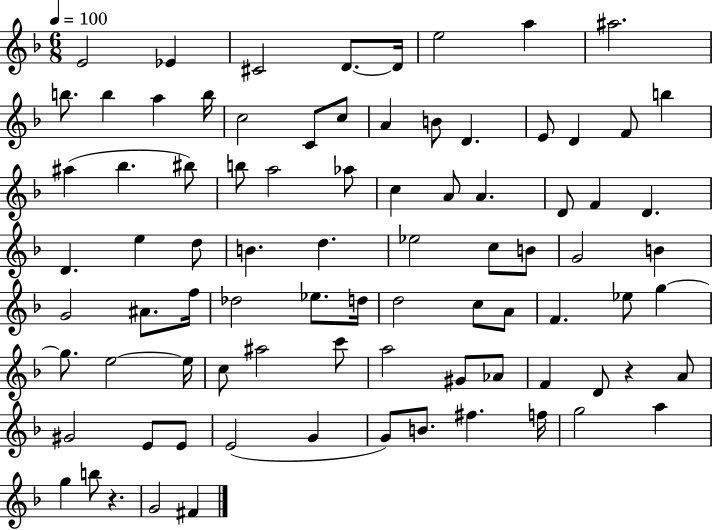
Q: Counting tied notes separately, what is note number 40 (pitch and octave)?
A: Eb5